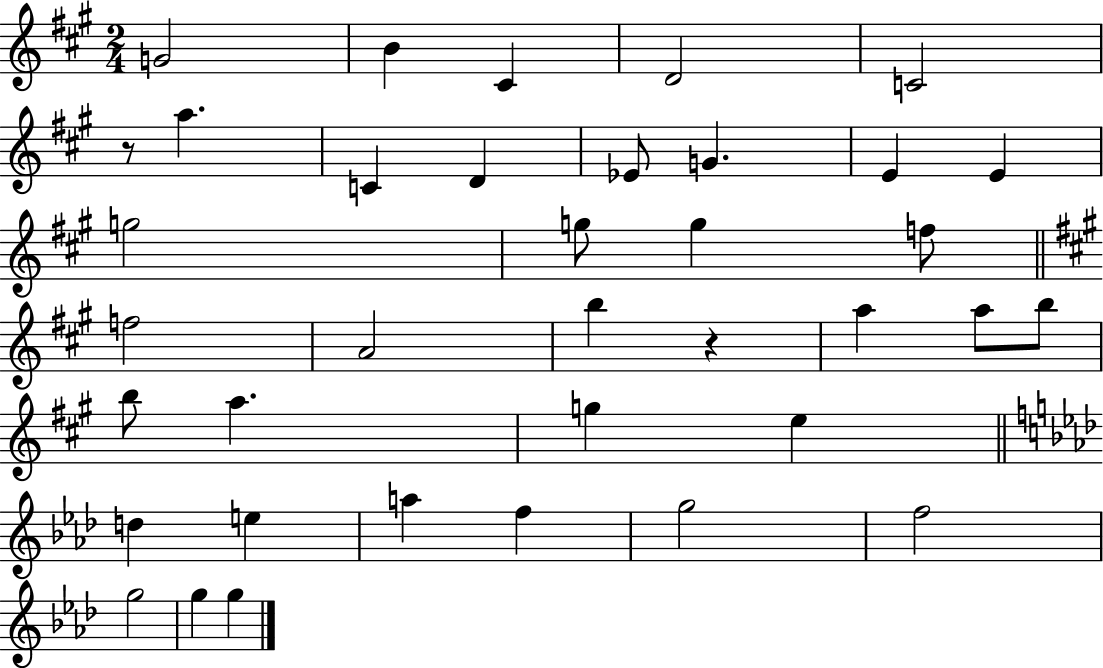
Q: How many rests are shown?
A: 2